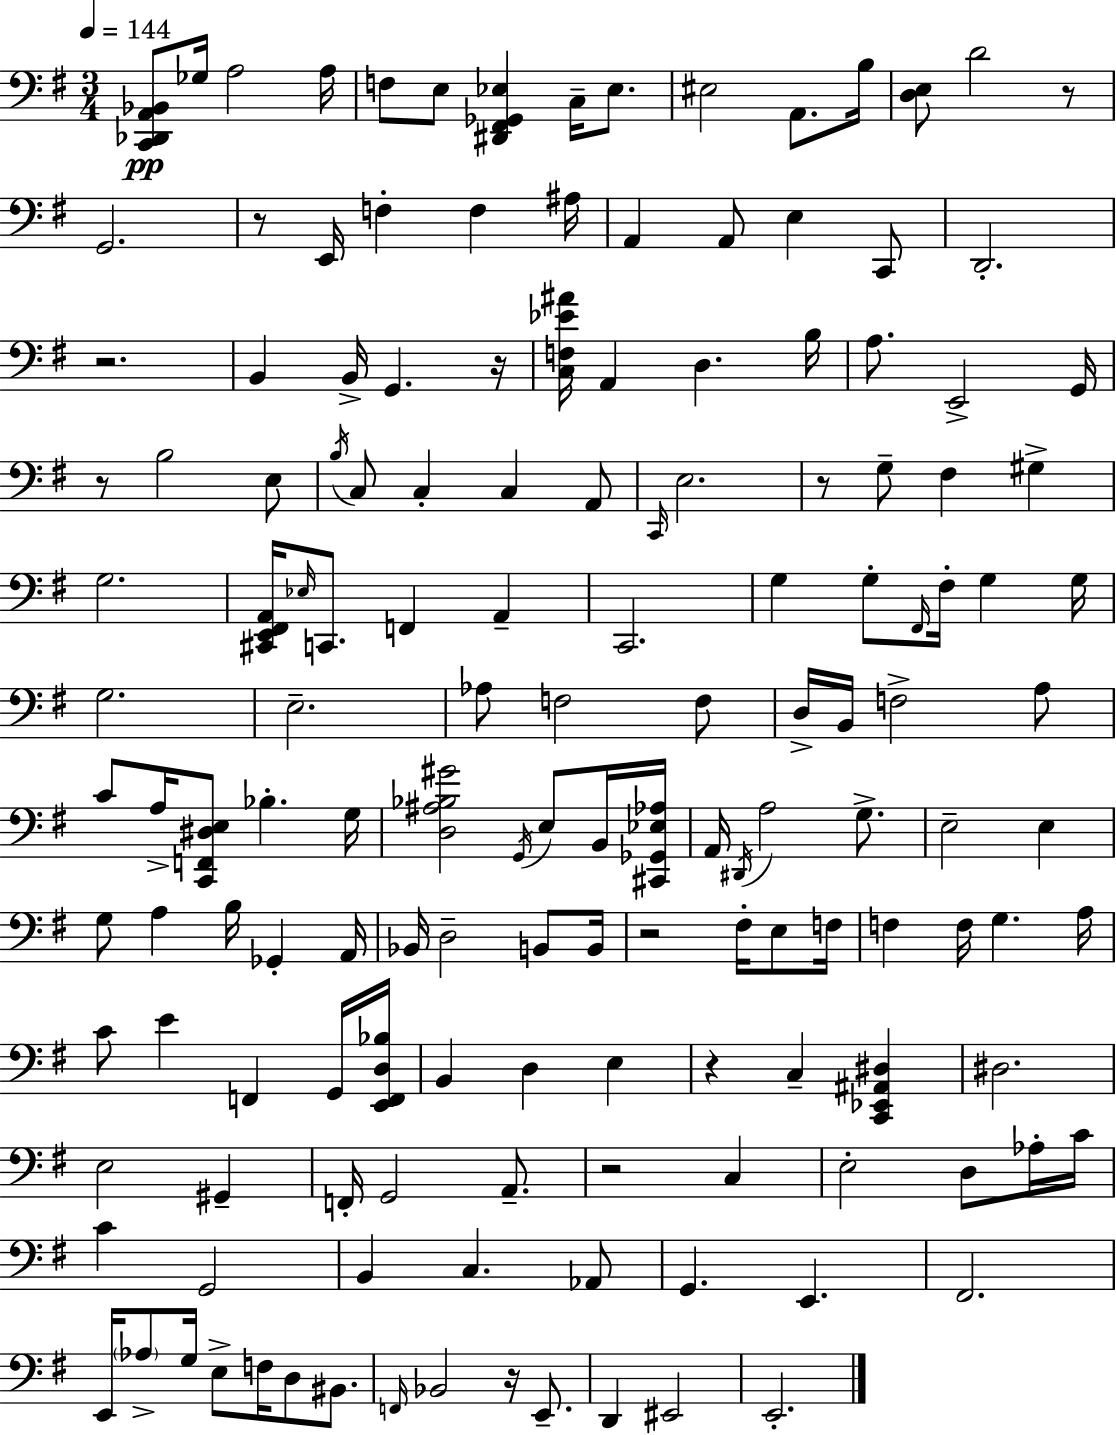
X:1
T:
M:3/4
L:1/8
Q:1/4=144
K:G clef=bass
!pp![C,,_D,,A,,_B,,] _G,/2 A,4 A,/2 | =F, E, [^D,,^F,,_G,,_E,]2 !tenuto!C,/2 _E,3/2 | ^E,4 A,,3/2 B,/2 | [D,E,] D4 z |
G,,6 | z E,,/2 .=F,2 =F,2 ^A,/2 | A,,2 A,, E,2 C,, | .D,,6 |
z6 | B,,2 !accent!B,,/2 G,,3 z/2 | [C,=F,_E^A]/2 =A,,2 D,3 B,/2 | A,3/2 !accent!E,,4 G,,/2 |
z B,4 E, | {/B,/2} C, .C,2 C,2 A,, | {C,,/2} E,6 | z !tenuto!G, F,2 !accent!^G,2 |
G,6 | [^C,,E,,F,,A,,]/2 {_E,/2} =C,,3/2 =F,,2 !tenuto!A,,2 | C,,6 | G,2 .G, {F,,/2} .F,/2 G,2 G,/2 |
G,6 | !tenuto!E,6 | _A, =F,4 =F, | !accent!D,/2 B,,/2 !accent!=F,4 A, |
C !accent!A,/2 [C,,=F,,^D,E,] ._B,3 G,/2 | [D,^A,_B,^G]4 {/=G,,/2} E, =B,,/2 [^C,,_G,,_E,_A,]/2 | A,,/2 {/^D,,/2} A,4 !accent!G,3/2 | !tenuto!E,4 E,2 |
G, A,2 B,/2 ._G,,2 A,,/2 | _B,,/2 !tenuto!D,4 =B,, =B,,/2 | z4 .F,/2 E, =F,/2 | =F,2 =F,/2 G,3 A,/2 |
C E2 =F,,2 G,,/2 [E,,=F,,D,_B,]/2 | B,,2 D,2 E,2 | z2 !tenuto!C,2 [C,,_E,,^A,,^D,]2 | ^D,6 |
E,4 !tenuto!^G,,2 | .=F,,/2 G,,4 !tenuto!A,,3/2 | z4 C,2 | .E,4 D, ._A,/2 C/2 |
C2 G,,4 | B,,2 C,3 _A,, | G,,3 E,,3 | F,,6 |
E,,/2 !accent!_A, G,/2 !accent!E, =F,/2 D, ^B,,3/2 | {=F,,/2} _B,,4 z/2 !tenuto!E,,3/2 | D,,2 ^E,,4 | .E,,6 |]